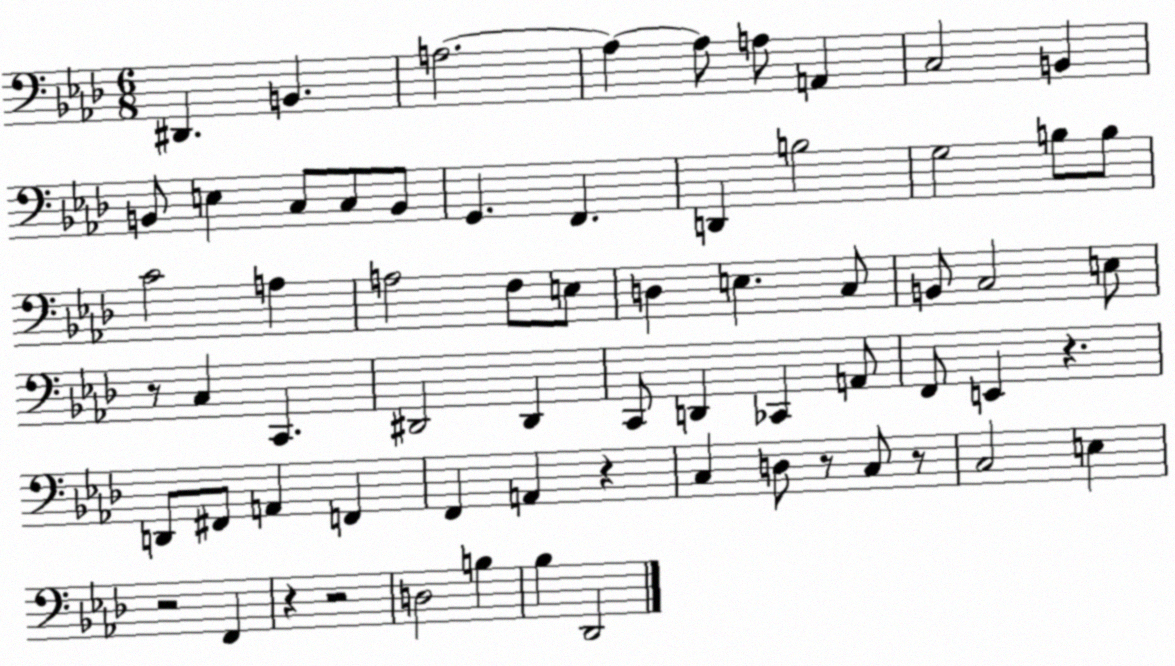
X:1
T:
M:6/8
L:1/8
K:Ab clef=bass
^D,,3 =B,,3 | =A,6- | =A,2- =A, =A, =A,,2 | C,4 =B,,2 |
=B,, =E,2 C, C, =B,, | G,,3 F,,3 | =D,,2 =B,4 | G,4 =B, =B, |
C4 =A,2 | =A,4 F, =E, | =D,2 =E,3 C, | =B,, C,4 =E, |
z C,2 C,,3 | ^D,,4 ^D,,2 | C,, =D,,2 _C,,2 =A,, | F,, =E,,2 z3 |
=D,, ^F,, =A,,2 =F,,2 | F,,2 =A,,2 z2 | C,2 =D, z C, z | C,4 =E,2 |
z4 F,,2 | z2 z4 | =D,4 =B,2 | B,2 D,,4 |]